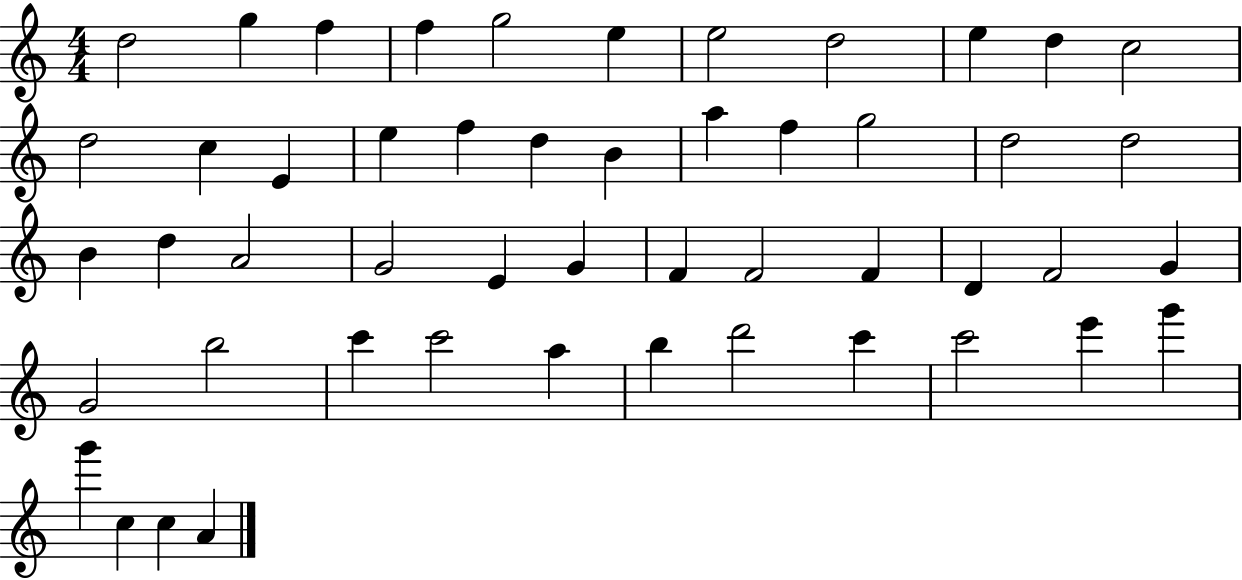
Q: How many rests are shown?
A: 0